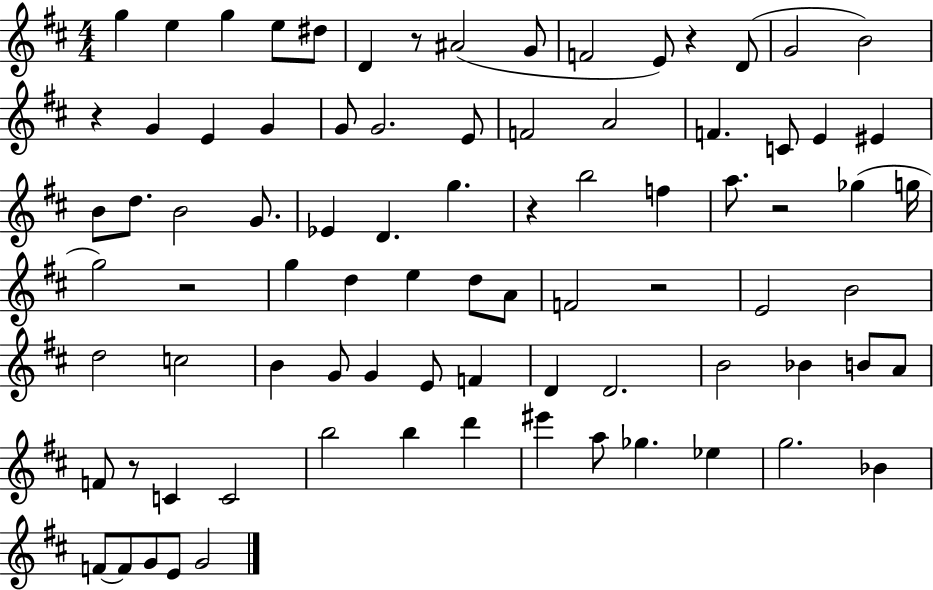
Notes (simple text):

G5/q E5/q G5/q E5/e D#5/e D4/q R/e A#4/h G4/e F4/h E4/e R/q D4/e G4/h B4/h R/q G4/q E4/q G4/q G4/e G4/h. E4/e F4/h A4/h F4/q. C4/e E4/q E#4/q B4/e D5/e. B4/h G4/e. Eb4/q D4/q. G5/q. R/q B5/h F5/q A5/e. R/h Gb5/q G5/s G5/h R/h G5/q D5/q E5/q D5/e A4/e F4/h R/h E4/h B4/h D5/h C5/h B4/q G4/e G4/q E4/e F4/q D4/q D4/h. B4/h Bb4/q B4/e A4/e F4/e R/e C4/q C4/h B5/h B5/q D6/q E#6/q A5/e Gb5/q. Eb5/q G5/h. Bb4/q F4/e F4/e G4/e E4/e G4/h